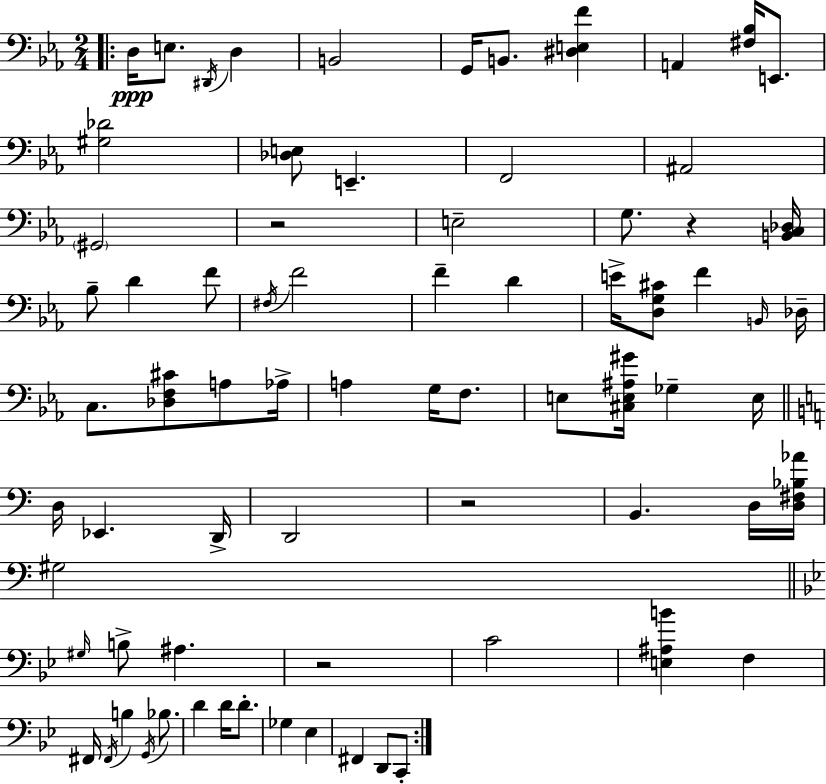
D3/s E3/e. {D#2/s} D3/q B2/h G2/s B2/e. [D#3,E3,F4]/q A2/q [F#3,Bb3]/s E2/e. [G#3,Db4]/h [Db3,E3]/e E2/q. F2/h A#2/h G#2/h R/h E3/h G3/e. R/q [B2,C3,Db3]/s Bb3/e D4/q F4/e {F#3/s} F4/h F4/q D4/q E4/s [D3,G3,C#4]/e F4/q {B2/s} Db3/s C3/e. [Db3,F3,C#4]/e A3/e Ab3/s A3/q G3/s F3/e. E3/e [C#3,E3,A#3,G#4]/s Gb3/q E3/s D3/s Eb2/q. D2/s D2/h R/h B2/q. D3/s [D3,F#3,Bb3,Ab4]/s G#3/h {G#3/s} B3/e A#3/q. R/h C4/h [E3,A#3,B4]/q F3/q F#2/s {F#2/s} B3/q {G2/s} Bb3/e. D4/q D4/s D4/e. Gb3/q Eb3/q F#2/q D2/e C2/e